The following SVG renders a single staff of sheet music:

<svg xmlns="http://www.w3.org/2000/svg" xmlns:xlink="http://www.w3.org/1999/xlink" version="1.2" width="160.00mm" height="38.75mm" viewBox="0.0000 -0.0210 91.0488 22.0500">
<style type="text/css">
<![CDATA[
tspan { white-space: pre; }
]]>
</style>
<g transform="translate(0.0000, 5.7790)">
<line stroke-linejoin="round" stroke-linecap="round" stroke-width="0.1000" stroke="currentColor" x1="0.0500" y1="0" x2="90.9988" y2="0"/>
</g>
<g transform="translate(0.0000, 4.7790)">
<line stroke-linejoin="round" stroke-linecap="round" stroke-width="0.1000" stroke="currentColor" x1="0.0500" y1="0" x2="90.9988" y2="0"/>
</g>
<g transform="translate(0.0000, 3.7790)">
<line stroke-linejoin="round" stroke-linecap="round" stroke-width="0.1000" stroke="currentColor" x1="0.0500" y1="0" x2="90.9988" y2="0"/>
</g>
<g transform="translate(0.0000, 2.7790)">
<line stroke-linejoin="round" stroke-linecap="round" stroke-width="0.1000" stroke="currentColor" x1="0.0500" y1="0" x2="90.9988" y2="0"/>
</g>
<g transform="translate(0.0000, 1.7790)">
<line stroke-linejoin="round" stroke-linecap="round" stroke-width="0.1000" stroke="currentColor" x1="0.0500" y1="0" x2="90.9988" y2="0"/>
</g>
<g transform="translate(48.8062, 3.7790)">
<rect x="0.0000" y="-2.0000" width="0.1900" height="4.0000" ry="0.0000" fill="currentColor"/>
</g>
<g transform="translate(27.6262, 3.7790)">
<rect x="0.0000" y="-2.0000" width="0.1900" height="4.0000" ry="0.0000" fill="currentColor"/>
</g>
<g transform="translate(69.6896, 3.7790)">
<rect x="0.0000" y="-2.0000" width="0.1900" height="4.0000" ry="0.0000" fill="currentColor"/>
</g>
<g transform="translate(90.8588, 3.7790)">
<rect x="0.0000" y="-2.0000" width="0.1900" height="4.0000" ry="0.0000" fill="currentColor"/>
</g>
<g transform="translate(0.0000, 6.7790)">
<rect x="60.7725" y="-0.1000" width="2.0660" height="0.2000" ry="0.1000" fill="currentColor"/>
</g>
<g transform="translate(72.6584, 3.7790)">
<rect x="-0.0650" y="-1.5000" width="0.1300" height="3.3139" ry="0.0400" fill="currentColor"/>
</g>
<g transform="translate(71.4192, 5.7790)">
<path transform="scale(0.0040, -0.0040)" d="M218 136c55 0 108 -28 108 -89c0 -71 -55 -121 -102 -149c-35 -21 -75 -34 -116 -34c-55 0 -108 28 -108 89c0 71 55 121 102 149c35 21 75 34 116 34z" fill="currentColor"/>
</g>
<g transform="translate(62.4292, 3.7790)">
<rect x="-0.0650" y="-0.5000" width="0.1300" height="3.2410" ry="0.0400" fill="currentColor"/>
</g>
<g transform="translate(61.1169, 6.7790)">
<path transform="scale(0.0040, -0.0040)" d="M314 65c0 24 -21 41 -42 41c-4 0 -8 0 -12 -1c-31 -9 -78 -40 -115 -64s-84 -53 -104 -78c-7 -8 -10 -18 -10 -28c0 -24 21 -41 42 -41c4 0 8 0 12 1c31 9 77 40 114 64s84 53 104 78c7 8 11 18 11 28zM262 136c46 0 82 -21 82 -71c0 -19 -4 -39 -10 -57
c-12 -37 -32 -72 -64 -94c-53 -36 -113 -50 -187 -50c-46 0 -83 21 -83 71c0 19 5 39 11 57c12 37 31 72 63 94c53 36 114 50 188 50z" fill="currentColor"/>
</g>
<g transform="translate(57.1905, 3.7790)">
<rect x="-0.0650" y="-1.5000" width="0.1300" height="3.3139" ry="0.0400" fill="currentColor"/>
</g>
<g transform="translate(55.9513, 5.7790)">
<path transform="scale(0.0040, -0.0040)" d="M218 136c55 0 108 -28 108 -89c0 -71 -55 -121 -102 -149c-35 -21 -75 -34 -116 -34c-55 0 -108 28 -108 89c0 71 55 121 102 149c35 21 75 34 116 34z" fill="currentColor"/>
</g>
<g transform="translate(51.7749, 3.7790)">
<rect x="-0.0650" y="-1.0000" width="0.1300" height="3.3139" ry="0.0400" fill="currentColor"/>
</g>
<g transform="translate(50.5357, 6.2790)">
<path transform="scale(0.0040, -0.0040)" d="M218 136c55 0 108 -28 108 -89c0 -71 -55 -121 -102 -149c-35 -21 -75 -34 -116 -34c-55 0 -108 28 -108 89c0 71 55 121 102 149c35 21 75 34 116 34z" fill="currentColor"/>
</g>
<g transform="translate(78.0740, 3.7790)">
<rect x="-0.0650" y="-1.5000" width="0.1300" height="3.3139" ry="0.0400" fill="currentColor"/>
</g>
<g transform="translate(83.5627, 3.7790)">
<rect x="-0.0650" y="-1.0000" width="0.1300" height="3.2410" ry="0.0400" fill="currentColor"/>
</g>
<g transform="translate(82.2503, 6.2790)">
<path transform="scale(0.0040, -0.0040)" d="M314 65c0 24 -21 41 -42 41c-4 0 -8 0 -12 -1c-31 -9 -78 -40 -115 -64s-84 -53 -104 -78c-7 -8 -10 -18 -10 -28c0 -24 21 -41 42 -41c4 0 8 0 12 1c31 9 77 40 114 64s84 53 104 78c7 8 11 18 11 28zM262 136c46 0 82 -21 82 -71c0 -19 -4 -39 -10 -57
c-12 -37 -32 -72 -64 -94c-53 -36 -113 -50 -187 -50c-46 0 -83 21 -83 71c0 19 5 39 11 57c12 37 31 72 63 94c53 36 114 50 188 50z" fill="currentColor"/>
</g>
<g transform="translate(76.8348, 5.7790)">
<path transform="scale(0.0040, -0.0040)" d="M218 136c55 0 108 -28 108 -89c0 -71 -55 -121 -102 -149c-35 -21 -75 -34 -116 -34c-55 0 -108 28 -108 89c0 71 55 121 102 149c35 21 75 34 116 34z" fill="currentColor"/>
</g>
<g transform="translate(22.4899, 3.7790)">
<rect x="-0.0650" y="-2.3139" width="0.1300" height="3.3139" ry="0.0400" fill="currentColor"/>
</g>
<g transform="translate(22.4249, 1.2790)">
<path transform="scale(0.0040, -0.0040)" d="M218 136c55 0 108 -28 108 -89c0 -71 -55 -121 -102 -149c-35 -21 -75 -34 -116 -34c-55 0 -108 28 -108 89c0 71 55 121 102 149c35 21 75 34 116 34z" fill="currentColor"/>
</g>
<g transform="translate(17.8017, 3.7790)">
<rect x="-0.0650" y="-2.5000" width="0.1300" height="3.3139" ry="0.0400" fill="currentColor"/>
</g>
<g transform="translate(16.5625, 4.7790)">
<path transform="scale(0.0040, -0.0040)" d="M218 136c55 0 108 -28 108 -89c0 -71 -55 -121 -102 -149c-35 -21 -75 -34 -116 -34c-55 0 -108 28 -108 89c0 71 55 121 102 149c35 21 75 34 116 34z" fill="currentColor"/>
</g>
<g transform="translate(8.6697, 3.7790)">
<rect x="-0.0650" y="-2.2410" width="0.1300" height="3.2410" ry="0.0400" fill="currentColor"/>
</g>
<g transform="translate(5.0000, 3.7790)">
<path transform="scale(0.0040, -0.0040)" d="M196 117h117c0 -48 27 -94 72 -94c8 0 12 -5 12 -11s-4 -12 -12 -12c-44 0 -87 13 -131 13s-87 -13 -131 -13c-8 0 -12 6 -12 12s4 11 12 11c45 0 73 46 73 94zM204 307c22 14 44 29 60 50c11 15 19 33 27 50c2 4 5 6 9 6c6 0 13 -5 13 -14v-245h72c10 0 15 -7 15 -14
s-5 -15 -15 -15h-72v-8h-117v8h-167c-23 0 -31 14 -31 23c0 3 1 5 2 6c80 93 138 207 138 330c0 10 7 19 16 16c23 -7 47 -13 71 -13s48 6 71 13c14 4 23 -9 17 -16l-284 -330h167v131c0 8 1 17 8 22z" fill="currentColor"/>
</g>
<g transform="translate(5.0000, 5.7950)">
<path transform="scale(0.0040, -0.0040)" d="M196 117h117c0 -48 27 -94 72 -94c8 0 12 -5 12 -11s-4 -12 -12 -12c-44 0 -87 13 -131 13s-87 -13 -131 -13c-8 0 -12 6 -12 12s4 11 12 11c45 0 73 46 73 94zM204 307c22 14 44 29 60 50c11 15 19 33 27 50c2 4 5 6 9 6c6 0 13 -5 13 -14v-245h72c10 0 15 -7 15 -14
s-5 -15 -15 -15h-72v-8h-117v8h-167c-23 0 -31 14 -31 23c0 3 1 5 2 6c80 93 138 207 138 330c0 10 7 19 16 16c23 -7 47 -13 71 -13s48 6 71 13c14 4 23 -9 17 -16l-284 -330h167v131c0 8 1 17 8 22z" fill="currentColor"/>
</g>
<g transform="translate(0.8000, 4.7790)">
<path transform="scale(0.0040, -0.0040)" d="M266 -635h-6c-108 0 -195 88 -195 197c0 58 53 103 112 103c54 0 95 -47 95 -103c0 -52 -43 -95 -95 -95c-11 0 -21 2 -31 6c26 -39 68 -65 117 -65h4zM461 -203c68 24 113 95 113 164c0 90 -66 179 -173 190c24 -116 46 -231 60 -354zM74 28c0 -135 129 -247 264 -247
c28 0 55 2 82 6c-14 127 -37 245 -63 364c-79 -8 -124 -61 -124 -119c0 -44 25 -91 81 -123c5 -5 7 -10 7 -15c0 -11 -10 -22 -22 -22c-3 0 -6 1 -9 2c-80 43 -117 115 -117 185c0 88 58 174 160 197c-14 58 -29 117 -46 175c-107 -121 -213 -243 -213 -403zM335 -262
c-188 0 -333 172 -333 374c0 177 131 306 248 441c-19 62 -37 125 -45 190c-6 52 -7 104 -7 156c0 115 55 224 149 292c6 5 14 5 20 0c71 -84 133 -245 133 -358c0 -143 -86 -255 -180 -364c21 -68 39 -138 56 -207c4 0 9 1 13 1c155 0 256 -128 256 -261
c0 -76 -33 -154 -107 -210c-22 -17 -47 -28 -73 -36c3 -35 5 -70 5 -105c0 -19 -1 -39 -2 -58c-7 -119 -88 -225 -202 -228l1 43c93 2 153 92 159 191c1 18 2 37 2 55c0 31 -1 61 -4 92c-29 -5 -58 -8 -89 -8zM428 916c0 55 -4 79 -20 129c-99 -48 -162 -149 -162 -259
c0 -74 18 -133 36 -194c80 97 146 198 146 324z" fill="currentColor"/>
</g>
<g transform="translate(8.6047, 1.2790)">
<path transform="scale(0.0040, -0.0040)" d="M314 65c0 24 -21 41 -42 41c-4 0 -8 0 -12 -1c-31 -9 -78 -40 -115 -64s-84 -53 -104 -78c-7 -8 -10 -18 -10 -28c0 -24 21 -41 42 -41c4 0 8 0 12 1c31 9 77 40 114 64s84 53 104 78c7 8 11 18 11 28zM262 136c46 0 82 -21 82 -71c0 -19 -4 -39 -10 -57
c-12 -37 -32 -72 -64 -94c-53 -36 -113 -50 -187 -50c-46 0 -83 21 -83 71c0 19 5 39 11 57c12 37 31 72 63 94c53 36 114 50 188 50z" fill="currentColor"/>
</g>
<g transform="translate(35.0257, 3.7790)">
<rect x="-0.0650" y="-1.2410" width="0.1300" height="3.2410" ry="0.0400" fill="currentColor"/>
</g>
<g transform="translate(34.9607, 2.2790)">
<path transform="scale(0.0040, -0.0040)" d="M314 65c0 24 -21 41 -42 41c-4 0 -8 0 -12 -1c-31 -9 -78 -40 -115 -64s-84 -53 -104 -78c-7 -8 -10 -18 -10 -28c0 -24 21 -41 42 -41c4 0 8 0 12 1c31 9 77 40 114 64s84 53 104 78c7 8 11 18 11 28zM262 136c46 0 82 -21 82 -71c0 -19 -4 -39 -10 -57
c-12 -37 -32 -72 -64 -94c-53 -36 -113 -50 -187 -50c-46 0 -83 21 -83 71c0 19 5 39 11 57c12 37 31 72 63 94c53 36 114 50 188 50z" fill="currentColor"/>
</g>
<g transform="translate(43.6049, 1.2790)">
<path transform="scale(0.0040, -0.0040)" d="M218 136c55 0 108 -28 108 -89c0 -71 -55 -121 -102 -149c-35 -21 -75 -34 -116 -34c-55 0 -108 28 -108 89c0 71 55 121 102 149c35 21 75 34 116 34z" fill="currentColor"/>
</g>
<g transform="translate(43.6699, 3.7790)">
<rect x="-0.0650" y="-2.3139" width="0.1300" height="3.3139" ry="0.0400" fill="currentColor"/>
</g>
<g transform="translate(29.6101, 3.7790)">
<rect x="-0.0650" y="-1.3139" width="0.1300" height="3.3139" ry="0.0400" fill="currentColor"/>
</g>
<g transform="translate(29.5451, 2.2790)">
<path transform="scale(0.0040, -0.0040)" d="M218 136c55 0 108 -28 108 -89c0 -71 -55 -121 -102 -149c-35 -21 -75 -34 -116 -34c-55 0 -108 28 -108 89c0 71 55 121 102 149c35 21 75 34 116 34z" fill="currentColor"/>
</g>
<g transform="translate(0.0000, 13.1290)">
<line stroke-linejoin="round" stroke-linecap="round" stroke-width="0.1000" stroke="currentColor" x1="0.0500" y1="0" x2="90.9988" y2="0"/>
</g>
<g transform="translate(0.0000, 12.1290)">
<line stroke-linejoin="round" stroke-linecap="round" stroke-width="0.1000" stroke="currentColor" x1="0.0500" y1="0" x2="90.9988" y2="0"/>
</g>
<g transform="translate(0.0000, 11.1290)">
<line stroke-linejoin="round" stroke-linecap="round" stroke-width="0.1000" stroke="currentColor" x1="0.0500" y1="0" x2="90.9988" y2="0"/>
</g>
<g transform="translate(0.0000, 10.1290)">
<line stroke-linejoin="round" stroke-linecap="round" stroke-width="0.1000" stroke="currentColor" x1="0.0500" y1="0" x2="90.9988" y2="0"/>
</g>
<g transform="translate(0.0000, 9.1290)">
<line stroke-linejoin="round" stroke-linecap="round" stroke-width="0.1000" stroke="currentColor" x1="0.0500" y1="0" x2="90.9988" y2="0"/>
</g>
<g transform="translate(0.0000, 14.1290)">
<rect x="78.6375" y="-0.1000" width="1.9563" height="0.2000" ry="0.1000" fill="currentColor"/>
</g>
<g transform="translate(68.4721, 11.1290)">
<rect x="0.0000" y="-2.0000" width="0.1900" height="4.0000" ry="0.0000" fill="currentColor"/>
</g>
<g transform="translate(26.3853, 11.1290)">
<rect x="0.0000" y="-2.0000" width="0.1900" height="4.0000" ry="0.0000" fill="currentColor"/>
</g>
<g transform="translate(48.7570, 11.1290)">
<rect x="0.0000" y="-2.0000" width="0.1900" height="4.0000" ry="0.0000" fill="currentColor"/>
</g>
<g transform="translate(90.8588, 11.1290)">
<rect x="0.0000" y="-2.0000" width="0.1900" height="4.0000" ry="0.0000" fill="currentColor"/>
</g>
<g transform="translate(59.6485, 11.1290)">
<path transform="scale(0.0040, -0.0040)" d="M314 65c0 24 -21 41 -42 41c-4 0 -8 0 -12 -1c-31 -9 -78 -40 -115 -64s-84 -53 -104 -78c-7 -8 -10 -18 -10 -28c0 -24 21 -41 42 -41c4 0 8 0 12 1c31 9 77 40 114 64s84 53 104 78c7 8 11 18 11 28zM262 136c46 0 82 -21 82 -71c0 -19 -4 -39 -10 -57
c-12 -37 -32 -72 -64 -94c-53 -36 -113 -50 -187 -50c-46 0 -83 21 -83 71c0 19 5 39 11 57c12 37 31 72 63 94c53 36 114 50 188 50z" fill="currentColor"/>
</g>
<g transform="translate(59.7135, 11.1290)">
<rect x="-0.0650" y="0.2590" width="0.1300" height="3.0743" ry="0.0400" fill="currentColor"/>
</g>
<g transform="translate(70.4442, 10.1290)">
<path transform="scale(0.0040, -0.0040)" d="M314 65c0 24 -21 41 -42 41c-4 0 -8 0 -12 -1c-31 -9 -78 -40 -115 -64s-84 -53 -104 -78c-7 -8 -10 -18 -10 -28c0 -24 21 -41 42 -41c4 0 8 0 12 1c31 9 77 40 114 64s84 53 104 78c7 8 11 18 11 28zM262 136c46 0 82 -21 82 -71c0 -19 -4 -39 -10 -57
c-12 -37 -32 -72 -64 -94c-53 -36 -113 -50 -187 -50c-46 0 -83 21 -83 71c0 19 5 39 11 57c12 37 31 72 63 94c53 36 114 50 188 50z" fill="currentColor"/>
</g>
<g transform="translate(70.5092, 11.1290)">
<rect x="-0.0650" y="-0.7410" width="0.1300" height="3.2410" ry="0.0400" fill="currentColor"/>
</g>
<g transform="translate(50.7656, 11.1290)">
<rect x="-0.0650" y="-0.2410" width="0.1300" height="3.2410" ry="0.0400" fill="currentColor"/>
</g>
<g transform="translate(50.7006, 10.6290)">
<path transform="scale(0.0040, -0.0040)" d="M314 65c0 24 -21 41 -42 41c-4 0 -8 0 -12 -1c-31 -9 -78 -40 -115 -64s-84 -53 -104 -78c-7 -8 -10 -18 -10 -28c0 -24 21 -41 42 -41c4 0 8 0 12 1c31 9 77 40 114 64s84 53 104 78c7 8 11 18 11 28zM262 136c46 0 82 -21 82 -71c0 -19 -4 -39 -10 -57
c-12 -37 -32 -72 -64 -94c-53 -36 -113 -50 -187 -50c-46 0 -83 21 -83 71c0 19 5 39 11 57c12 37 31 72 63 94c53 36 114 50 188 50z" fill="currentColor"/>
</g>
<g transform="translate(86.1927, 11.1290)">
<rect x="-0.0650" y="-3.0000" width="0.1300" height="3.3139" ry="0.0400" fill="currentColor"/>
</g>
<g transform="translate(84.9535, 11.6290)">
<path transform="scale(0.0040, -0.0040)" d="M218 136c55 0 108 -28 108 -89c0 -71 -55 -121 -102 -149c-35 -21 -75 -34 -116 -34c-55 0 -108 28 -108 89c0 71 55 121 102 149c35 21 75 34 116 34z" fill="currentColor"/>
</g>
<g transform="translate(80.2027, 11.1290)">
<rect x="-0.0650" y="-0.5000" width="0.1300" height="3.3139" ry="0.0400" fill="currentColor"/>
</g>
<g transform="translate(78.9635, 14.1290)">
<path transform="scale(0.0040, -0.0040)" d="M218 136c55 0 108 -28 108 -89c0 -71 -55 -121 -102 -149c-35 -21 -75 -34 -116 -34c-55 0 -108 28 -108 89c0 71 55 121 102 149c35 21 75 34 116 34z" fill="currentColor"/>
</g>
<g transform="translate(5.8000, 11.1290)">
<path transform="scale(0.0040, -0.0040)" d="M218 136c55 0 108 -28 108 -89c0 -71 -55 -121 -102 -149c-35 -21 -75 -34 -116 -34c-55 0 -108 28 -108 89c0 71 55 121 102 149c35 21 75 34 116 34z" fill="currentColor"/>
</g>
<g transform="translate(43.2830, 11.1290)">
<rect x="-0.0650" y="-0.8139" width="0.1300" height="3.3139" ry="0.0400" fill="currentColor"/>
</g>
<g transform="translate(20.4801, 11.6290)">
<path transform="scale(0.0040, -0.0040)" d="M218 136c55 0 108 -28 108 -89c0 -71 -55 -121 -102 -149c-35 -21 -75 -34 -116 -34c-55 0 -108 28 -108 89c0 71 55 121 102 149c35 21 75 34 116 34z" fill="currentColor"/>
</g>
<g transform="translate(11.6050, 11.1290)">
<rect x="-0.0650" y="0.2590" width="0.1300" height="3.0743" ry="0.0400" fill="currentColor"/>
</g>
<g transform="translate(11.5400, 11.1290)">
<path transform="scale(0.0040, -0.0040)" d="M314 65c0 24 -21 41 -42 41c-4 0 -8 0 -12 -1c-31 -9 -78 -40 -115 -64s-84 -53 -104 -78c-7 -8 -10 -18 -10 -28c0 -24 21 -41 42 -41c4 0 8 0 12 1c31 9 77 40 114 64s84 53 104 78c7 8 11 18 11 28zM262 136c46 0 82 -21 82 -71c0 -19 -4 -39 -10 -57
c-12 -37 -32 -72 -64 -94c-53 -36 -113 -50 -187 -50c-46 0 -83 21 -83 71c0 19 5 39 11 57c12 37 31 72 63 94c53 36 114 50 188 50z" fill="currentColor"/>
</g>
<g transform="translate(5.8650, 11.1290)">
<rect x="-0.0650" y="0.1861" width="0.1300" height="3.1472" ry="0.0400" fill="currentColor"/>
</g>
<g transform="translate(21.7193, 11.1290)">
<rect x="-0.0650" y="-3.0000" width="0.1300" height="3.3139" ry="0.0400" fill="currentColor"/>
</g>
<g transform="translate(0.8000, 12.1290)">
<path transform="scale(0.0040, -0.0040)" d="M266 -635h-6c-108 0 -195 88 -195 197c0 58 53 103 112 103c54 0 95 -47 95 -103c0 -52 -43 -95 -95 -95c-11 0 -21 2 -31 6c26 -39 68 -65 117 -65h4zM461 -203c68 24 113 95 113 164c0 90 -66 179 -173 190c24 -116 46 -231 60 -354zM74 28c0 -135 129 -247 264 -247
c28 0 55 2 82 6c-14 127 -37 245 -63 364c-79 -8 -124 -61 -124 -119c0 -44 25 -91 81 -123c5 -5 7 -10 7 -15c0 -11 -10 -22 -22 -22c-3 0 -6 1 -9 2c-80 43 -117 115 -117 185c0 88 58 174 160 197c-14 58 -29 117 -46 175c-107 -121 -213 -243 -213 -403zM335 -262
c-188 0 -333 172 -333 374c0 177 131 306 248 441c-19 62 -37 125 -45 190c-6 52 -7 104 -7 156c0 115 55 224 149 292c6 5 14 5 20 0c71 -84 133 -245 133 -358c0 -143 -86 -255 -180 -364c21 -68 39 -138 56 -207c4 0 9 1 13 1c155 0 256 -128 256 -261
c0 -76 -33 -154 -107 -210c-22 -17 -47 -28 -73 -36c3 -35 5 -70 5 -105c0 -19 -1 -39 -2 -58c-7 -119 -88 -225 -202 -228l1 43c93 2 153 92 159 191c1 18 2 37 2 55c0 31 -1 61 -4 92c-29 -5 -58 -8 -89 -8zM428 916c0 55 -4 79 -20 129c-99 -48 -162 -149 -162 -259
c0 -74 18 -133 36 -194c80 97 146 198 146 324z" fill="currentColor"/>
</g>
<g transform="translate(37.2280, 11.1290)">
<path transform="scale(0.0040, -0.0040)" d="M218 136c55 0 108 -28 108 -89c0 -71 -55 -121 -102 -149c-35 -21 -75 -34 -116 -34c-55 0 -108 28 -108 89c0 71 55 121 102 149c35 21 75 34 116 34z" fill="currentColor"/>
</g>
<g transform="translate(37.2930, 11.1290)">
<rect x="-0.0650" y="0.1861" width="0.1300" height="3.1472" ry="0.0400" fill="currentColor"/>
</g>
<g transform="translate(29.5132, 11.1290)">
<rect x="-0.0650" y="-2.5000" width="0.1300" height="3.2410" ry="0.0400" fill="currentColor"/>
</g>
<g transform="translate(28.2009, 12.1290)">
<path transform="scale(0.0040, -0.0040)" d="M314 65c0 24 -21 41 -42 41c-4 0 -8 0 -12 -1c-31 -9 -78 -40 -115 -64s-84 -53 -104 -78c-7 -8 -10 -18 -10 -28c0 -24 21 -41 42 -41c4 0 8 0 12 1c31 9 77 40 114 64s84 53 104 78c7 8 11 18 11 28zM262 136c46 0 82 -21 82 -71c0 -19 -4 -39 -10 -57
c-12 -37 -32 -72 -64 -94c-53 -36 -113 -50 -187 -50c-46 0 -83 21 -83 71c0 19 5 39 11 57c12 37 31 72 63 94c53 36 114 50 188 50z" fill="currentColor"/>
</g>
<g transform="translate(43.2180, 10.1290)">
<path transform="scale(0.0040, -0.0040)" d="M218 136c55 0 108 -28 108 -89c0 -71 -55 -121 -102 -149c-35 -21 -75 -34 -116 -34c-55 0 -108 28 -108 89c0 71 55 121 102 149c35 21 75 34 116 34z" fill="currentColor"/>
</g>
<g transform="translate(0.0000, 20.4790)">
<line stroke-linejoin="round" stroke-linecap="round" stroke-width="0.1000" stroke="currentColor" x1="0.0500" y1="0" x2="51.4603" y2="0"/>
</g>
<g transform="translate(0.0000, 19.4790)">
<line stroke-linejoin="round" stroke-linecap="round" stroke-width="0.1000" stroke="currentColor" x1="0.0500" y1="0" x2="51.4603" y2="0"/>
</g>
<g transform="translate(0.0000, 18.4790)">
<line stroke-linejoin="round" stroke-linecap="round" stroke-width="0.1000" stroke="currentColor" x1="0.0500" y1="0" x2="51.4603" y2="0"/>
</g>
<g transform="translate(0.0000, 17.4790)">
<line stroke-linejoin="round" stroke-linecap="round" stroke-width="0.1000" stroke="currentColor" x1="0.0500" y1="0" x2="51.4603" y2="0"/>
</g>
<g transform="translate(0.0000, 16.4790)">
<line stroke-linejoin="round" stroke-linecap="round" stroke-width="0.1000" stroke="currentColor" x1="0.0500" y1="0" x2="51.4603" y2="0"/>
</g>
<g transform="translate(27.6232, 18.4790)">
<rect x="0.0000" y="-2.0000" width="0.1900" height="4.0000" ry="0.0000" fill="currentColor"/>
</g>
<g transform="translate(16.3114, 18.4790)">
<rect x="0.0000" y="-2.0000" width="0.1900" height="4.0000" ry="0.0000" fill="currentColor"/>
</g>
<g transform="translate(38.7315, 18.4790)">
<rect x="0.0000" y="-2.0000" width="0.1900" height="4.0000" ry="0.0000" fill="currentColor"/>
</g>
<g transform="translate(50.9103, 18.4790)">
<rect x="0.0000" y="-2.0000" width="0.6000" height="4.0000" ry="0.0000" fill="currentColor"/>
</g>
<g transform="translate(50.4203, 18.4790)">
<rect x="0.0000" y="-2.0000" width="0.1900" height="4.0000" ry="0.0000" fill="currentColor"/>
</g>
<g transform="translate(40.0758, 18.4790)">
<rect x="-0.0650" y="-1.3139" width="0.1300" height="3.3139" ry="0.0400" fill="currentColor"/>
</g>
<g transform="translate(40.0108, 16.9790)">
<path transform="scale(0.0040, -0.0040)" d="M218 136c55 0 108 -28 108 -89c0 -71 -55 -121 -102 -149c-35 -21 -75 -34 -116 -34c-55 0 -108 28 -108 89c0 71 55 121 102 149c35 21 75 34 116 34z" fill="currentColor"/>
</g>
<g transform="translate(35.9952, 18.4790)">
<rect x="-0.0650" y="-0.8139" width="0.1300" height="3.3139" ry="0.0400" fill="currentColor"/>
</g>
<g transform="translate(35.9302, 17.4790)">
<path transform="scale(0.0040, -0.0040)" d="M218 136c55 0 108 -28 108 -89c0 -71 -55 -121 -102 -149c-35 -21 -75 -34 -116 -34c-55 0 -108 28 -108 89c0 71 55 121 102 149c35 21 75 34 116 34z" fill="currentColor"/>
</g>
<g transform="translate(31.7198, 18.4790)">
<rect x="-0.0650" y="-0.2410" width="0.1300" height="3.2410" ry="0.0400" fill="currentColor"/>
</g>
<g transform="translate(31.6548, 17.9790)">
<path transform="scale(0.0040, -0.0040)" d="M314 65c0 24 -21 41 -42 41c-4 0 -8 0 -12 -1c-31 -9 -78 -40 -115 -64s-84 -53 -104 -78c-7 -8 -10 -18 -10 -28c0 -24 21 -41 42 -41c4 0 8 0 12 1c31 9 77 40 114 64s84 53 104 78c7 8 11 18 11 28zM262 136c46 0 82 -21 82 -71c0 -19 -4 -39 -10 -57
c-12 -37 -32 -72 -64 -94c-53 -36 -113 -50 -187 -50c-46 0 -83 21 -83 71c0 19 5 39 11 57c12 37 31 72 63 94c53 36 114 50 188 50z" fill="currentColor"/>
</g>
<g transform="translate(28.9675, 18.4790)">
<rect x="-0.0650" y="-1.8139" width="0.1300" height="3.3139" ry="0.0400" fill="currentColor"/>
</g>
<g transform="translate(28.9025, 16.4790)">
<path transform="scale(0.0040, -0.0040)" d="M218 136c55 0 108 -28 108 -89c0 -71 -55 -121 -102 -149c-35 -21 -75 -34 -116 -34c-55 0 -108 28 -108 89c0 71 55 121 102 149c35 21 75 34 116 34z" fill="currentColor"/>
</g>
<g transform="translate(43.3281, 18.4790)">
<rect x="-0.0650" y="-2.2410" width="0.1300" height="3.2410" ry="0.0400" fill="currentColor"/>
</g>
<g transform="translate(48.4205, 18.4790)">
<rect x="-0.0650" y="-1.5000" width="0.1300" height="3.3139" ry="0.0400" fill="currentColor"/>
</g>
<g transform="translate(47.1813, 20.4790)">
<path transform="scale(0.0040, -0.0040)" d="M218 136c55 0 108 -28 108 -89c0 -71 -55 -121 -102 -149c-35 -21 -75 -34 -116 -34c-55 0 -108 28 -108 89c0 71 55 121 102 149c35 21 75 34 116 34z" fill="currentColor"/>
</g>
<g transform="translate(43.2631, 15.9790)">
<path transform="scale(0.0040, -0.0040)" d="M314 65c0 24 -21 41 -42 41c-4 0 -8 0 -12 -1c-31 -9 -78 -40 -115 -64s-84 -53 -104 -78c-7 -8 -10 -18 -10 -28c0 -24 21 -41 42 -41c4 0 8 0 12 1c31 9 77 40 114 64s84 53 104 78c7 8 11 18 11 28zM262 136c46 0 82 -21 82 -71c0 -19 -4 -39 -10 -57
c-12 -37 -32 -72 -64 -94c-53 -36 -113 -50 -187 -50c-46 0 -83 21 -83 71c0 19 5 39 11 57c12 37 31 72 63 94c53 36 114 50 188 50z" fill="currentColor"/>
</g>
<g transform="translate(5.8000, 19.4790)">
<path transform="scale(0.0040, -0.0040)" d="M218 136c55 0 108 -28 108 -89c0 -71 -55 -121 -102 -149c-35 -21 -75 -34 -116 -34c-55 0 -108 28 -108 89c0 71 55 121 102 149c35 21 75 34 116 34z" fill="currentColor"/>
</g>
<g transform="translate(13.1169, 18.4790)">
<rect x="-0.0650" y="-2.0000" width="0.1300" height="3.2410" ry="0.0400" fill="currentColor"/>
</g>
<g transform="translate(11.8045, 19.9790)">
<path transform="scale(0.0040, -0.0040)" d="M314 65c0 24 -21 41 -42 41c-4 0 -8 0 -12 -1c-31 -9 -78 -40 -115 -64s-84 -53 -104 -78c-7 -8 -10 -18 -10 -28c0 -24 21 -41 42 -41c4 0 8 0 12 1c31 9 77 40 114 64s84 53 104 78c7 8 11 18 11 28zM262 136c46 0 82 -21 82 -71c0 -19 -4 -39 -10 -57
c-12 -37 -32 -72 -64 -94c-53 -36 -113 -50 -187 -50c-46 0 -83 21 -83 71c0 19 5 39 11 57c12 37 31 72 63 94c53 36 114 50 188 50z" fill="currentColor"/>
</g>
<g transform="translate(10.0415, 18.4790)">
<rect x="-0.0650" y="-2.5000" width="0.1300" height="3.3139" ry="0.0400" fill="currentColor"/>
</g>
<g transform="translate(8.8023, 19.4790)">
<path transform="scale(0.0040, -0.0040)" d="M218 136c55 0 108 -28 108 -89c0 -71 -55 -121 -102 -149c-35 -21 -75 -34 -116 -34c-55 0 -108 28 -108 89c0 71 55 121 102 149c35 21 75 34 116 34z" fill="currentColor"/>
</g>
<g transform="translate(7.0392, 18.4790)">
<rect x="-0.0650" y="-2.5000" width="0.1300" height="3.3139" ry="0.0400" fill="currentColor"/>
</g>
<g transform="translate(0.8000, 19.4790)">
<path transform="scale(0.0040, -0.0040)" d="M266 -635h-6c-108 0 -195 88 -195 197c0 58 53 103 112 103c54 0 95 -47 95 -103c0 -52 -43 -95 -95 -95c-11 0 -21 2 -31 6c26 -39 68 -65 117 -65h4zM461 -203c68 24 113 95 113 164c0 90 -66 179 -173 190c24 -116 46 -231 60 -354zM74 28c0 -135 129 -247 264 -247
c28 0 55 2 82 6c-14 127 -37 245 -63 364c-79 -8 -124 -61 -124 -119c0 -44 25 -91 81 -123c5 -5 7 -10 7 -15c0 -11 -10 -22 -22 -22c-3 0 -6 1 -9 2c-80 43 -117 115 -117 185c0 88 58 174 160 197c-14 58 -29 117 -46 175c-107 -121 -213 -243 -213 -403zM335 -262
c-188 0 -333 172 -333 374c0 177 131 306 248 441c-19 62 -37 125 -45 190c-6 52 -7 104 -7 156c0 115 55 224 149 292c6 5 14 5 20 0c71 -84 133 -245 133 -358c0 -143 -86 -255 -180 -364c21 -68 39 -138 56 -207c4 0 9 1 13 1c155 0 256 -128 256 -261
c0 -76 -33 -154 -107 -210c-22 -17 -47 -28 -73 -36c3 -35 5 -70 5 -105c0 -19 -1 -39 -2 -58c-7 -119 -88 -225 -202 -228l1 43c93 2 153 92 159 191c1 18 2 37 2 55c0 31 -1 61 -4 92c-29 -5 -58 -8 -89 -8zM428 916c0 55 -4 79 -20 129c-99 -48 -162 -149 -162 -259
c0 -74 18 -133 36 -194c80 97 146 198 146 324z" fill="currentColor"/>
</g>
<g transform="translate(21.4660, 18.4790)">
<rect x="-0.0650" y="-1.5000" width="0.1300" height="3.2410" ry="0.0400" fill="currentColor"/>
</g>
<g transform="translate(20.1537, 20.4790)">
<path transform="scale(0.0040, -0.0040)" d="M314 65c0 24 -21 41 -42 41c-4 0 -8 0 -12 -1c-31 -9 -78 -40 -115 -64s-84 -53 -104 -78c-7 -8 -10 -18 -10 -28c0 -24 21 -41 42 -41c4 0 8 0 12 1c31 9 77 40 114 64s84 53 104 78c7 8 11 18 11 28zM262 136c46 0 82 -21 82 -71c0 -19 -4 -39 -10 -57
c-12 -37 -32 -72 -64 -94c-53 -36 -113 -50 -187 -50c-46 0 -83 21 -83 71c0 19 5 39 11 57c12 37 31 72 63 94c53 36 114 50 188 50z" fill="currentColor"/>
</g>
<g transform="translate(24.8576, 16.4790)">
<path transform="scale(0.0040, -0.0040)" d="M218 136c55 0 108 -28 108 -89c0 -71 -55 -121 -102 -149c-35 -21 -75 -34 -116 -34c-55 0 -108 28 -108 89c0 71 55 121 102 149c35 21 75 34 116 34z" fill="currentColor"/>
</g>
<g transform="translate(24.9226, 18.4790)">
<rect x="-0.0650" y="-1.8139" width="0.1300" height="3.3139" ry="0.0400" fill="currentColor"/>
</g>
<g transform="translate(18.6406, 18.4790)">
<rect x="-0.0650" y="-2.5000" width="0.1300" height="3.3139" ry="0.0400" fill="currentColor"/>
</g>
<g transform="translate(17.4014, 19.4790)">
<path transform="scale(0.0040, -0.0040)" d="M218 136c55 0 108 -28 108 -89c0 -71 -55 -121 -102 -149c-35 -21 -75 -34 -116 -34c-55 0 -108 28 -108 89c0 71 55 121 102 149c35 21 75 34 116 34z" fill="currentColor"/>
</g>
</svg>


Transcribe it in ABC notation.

X:1
T:
M:4/4
L:1/8
K:C
g4 G2 g2 | e2 e4 g2 | D2 E2 C4 | E2 E2 D4 |
B2 B4 A2 | G4 B2 d2 | c4 B4 | d4 C2 A2 |
G2 G2 F4 | G2 E4 f2 | f2 c4 d2 | e2 g4 E2 |]